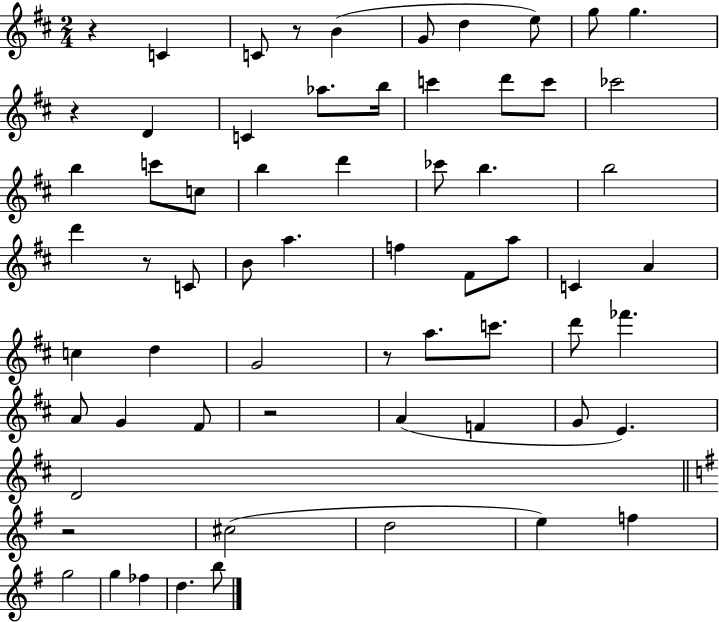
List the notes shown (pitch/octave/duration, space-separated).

R/q C4/q C4/e R/e B4/q G4/e D5/q E5/e G5/e G5/q. R/q D4/q C4/q Ab5/e. B5/s C6/q D6/e C6/e Cb6/h B5/q C6/e C5/e B5/q D6/q Cb6/e B5/q. B5/h D6/q R/e C4/e B4/e A5/q. F5/q F#4/e A5/e C4/q A4/q C5/q D5/q G4/h R/e A5/e. C6/e. D6/e Fb6/q. A4/e G4/q F#4/e R/h A4/q F4/q G4/e E4/q. D4/h R/h C#5/h D5/h E5/q F5/q G5/h G5/q Fb5/q D5/q. B5/e